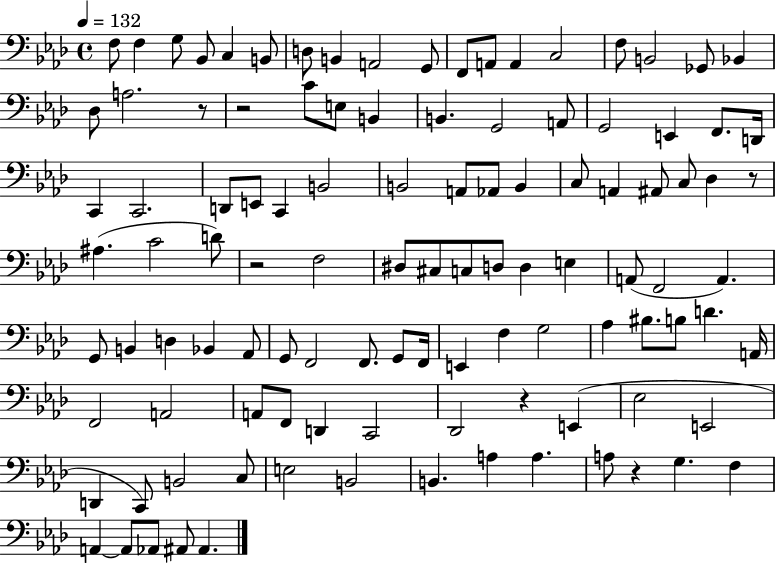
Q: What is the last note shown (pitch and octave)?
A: A#2